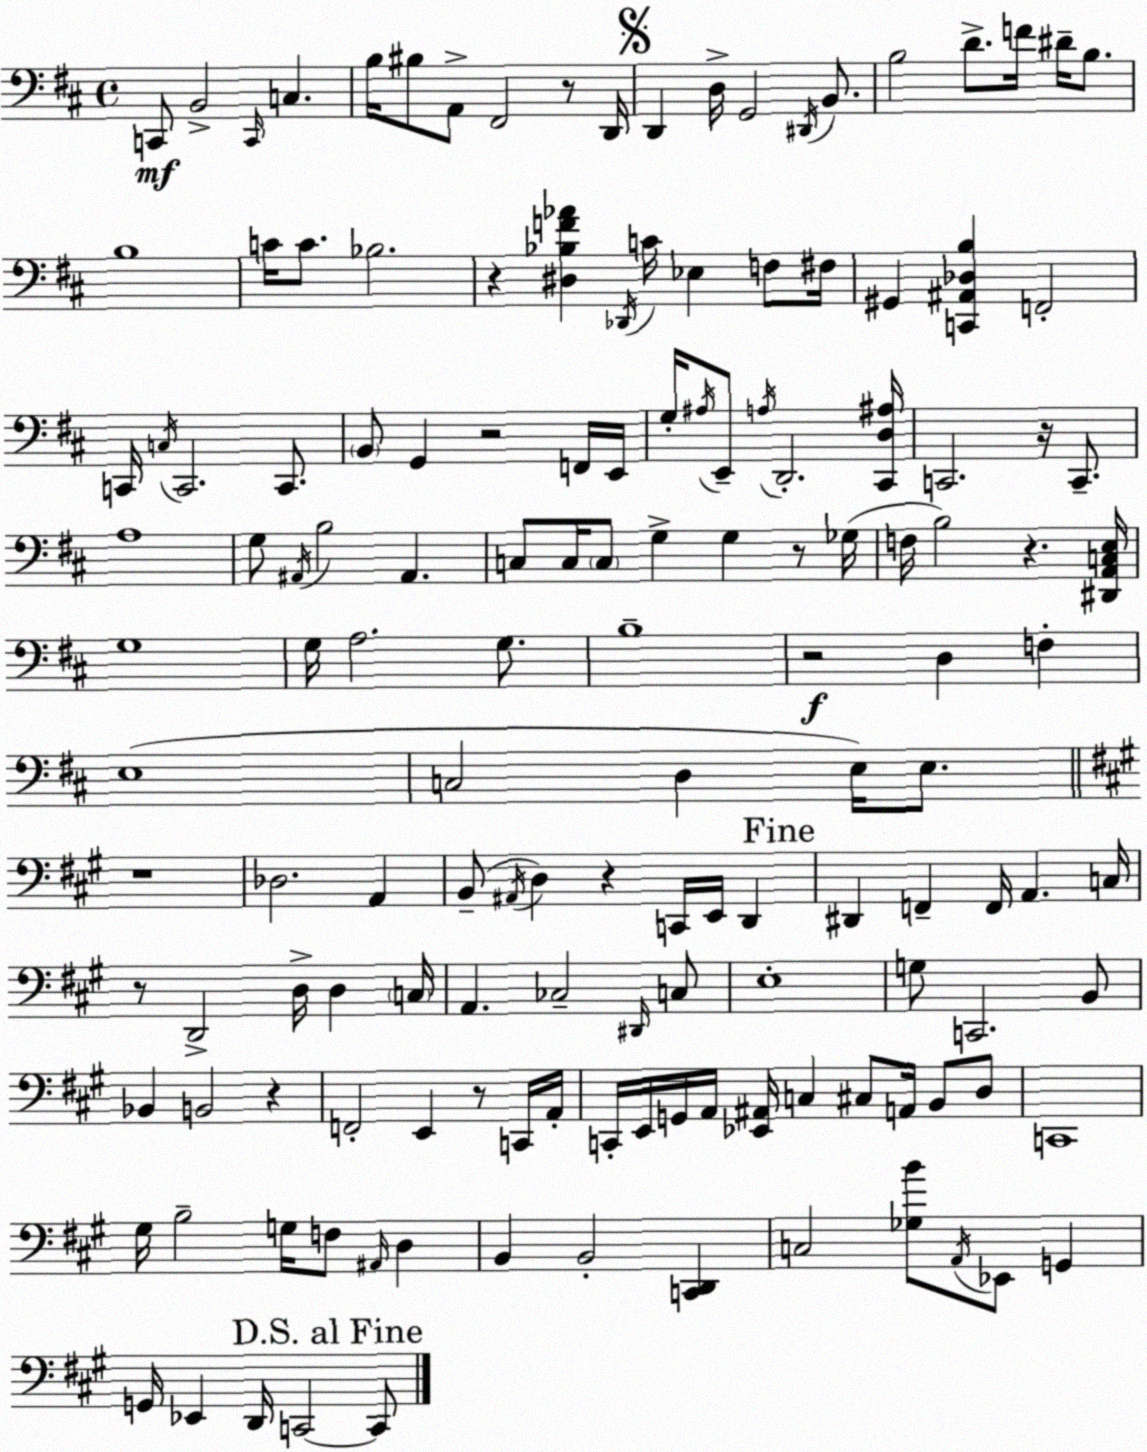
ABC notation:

X:1
T:
M:C
L:1/8
K:D clef=bass
!mf!=C,, !accent!B,,4 {=C,,/2} =C,3 | B,/2 ^B, !accent!A,, F,,4 z D,,/2 !segno!| D,,2 !accent!D,/2 G,,4 {/^D,,/2} B,,3/2 | B,4 !accent!D3/2 =F/2 !tenuto!^D/2 B,3/2 |
B,8 | =C/2 =C3/2 _B,6 | z2 [^D,_B,=F_A]2 {/_D,,/2} =C/2 _E,2 =F, ^F,/2 | ^G,,2 [=C,,^A,,_D,B,]2 .=F,,4 |
=C,,/2 {/=C,/2} =C,,6 =C,,3/2 | B,, G,,2 z4 =F,,/2 E,,/2 | .G,/2 {/^A,/2} !tenuto!E,, {/=A,/2} .D,,6 [C,,D,^A,]/2 | =C,,6 z/2 !tenuto!=C,,3/2 |
A,8 | G, {/^A,,/2} B,4 ^A,,3 | =C, =C,/2 =C, !accent!G,2 G,2 z (_G,/2 | =F,/2 B,4) z3 [^D,,A,,=C,E,]/2 |
G,8 | G,/2 A,6 G,3/2 | !tenuto!B,8 | !f!z4 D,2 .=F,2 |
(E,8 | =C,4 D,2 E,/2) E,3/2 ||
K:A clef=bass
z8 | _D,6 A,,2 | (!tenuto!B,, {/^A,,/2} D,2) z2 =C,,/2 E,,/2 D,,2 "^Fine"| ^D,,2 !tenuto!=F,,2 =F,,/2 A,,3 =C,/2 |
z !accent!D,,4 !accent!D,/2 D,2 =C,/2 | A,,3 !tenuto!_C,4 {^D,,/2} =C, | .E,8 | =G, =C,,6 B,, |
_B,,2 =B,,4 z2 | .=F,,4 E,,2 z =C,,/2 .A,,/2 | .=C,,/2 E,,/2 =G,,/2 A,,/2 [_E,,^A,,]/2 =C,2 ^C, =A,,/2 B,, D, | =C,,8 |
G,/2 !tenuto!B,4 =G,/2 =F, {^A,,/2} D,2 | B,,2 .B,,4 [=C,,D,,]2 | =C,4 [_G,B] {/A,,/2} _E,, =G,,2 | =G,,/2 _E,,2 D,,/2 =C,,4- =C,, "^D.S. al Fine"|]